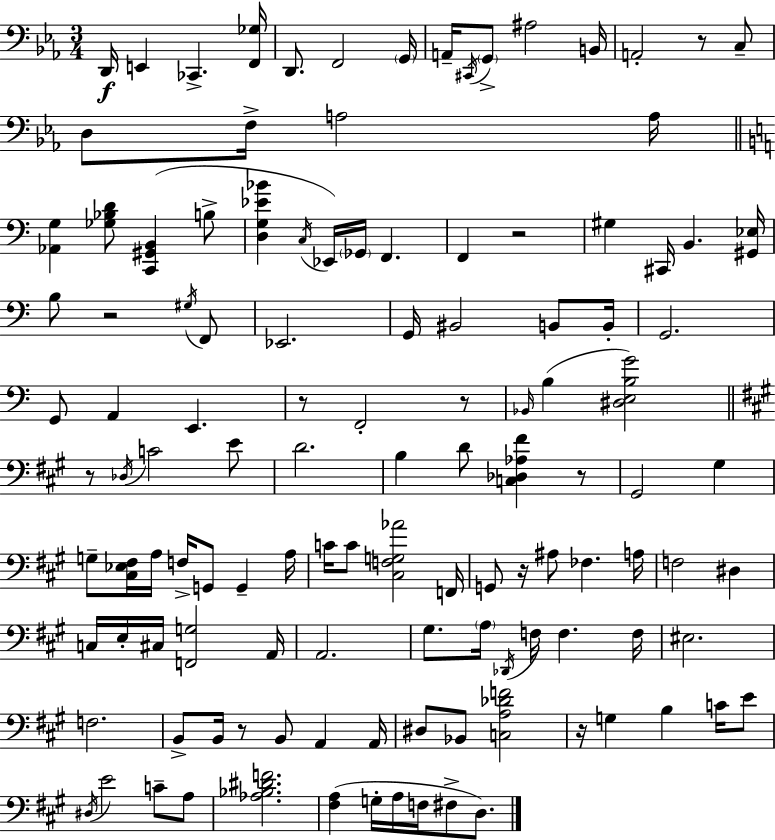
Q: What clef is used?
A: bass